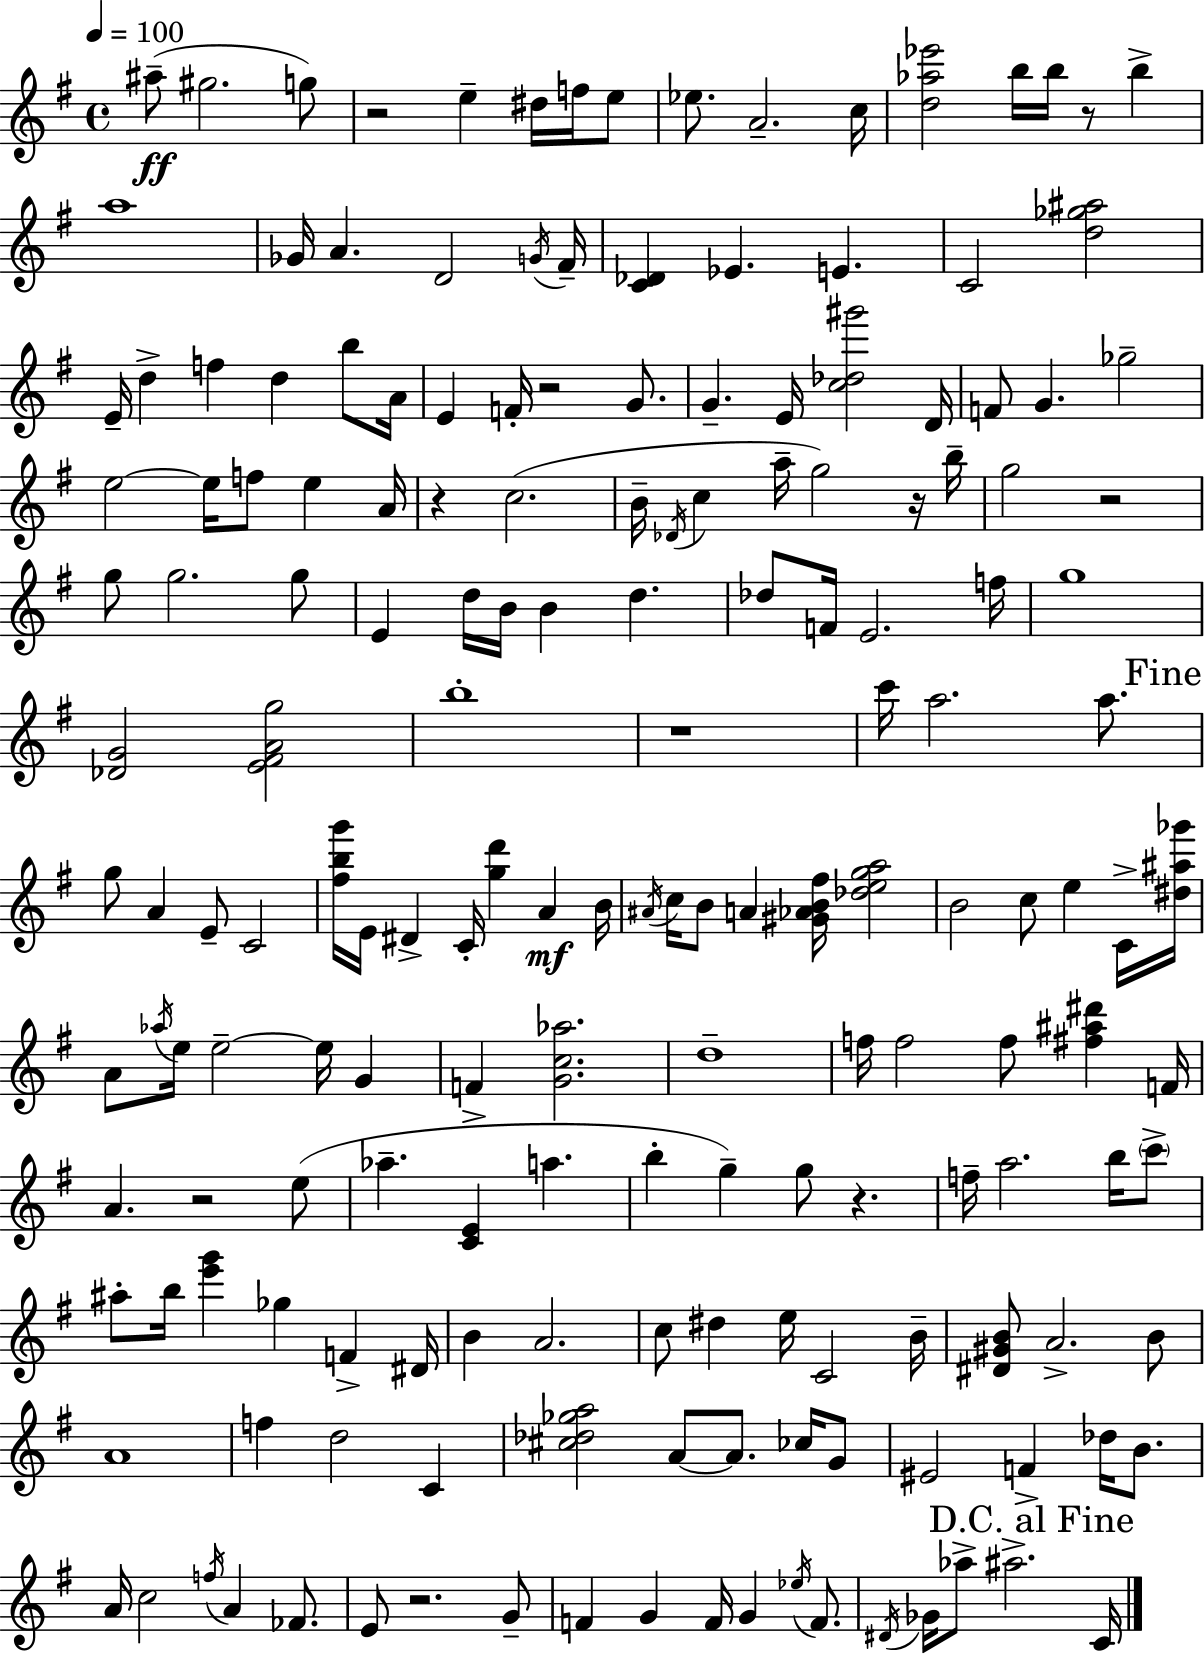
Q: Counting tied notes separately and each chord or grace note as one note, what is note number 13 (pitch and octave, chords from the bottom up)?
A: B5